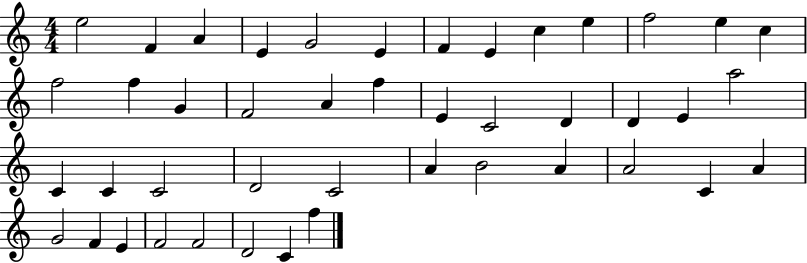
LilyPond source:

{
  \clef treble
  \numericTimeSignature
  \time 4/4
  \key c \major
  e''2 f'4 a'4 | e'4 g'2 e'4 | f'4 e'4 c''4 e''4 | f''2 e''4 c''4 | \break f''2 f''4 g'4 | f'2 a'4 f''4 | e'4 c'2 d'4 | d'4 e'4 a''2 | \break c'4 c'4 c'2 | d'2 c'2 | a'4 b'2 a'4 | a'2 c'4 a'4 | \break g'2 f'4 e'4 | f'2 f'2 | d'2 c'4 f''4 | \bar "|."
}